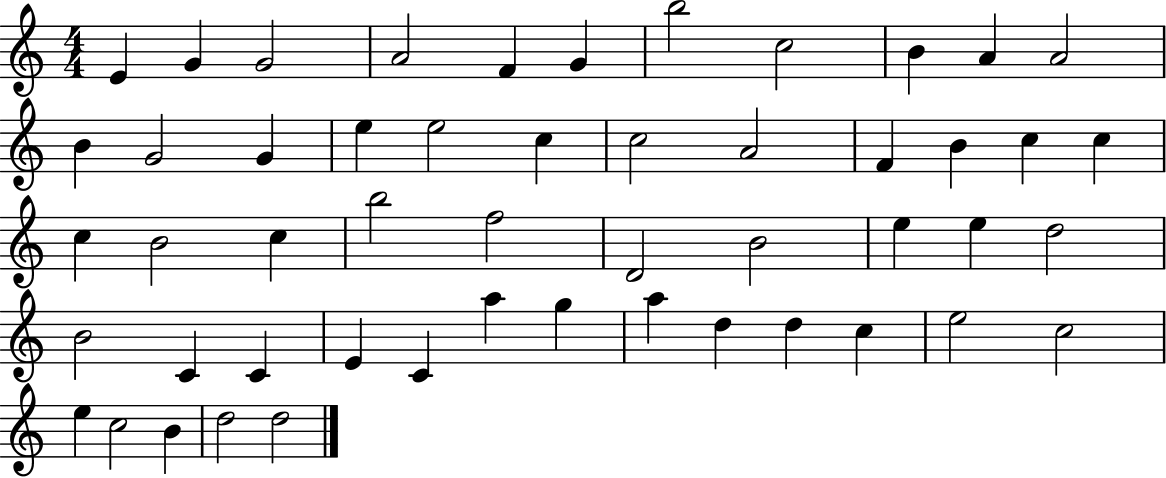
{
  \clef treble
  \numericTimeSignature
  \time 4/4
  \key c \major
  e'4 g'4 g'2 | a'2 f'4 g'4 | b''2 c''2 | b'4 a'4 a'2 | \break b'4 g'2 g'4 | e''4 e''2 c''4 | c''2 a'2 | f'4 b'4 c''4 c''4 | \break c''4 b'2 c''4 | b''2 f''2 | d'2 b'2 | e''4 e''4 d''2 | \break b'2 c'4 c'4 | e'4 c'4 a''4 g''4 | a''4 d''4 d''4 c''4 | e''2 c''2 | \break e''4 c''2 b'4 | d''2 d''2 | \bar "|."
}